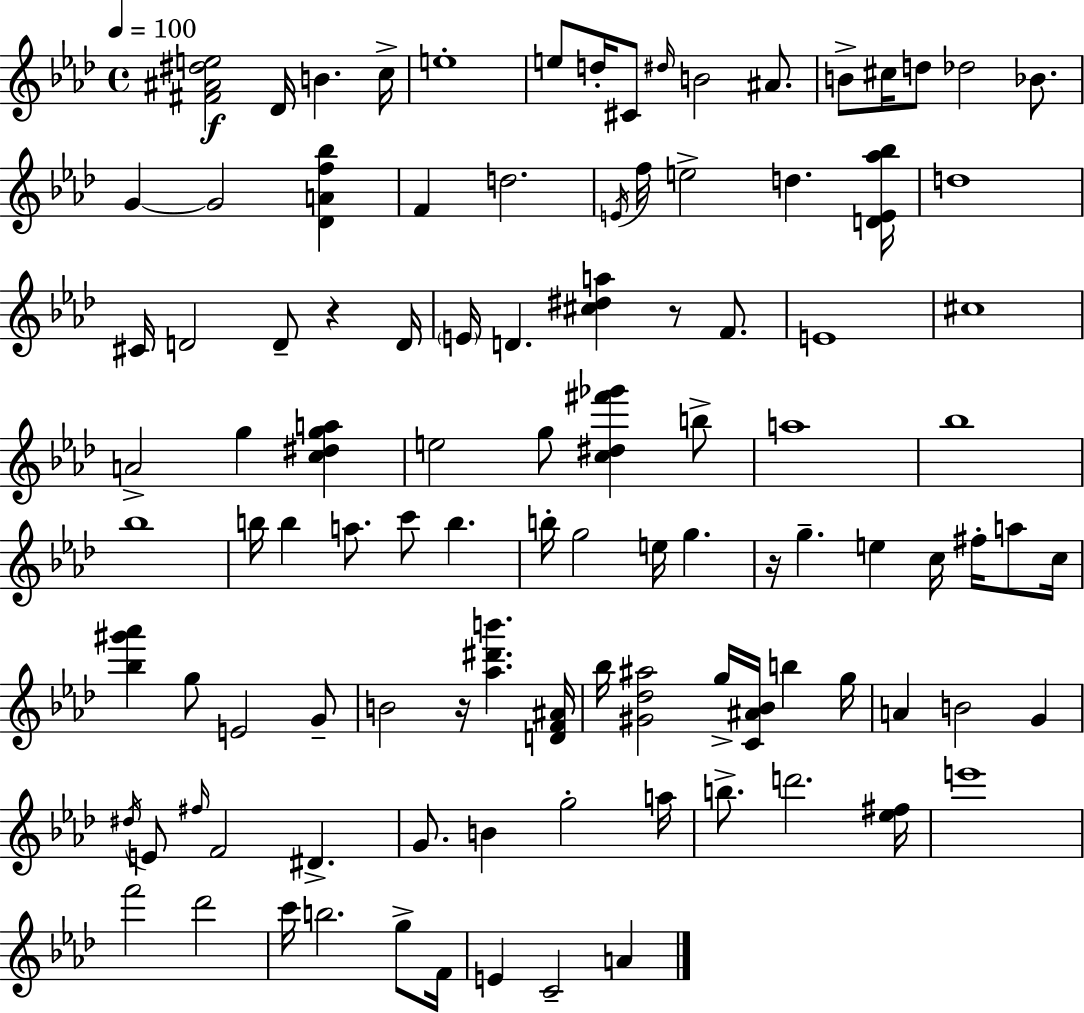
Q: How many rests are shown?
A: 4